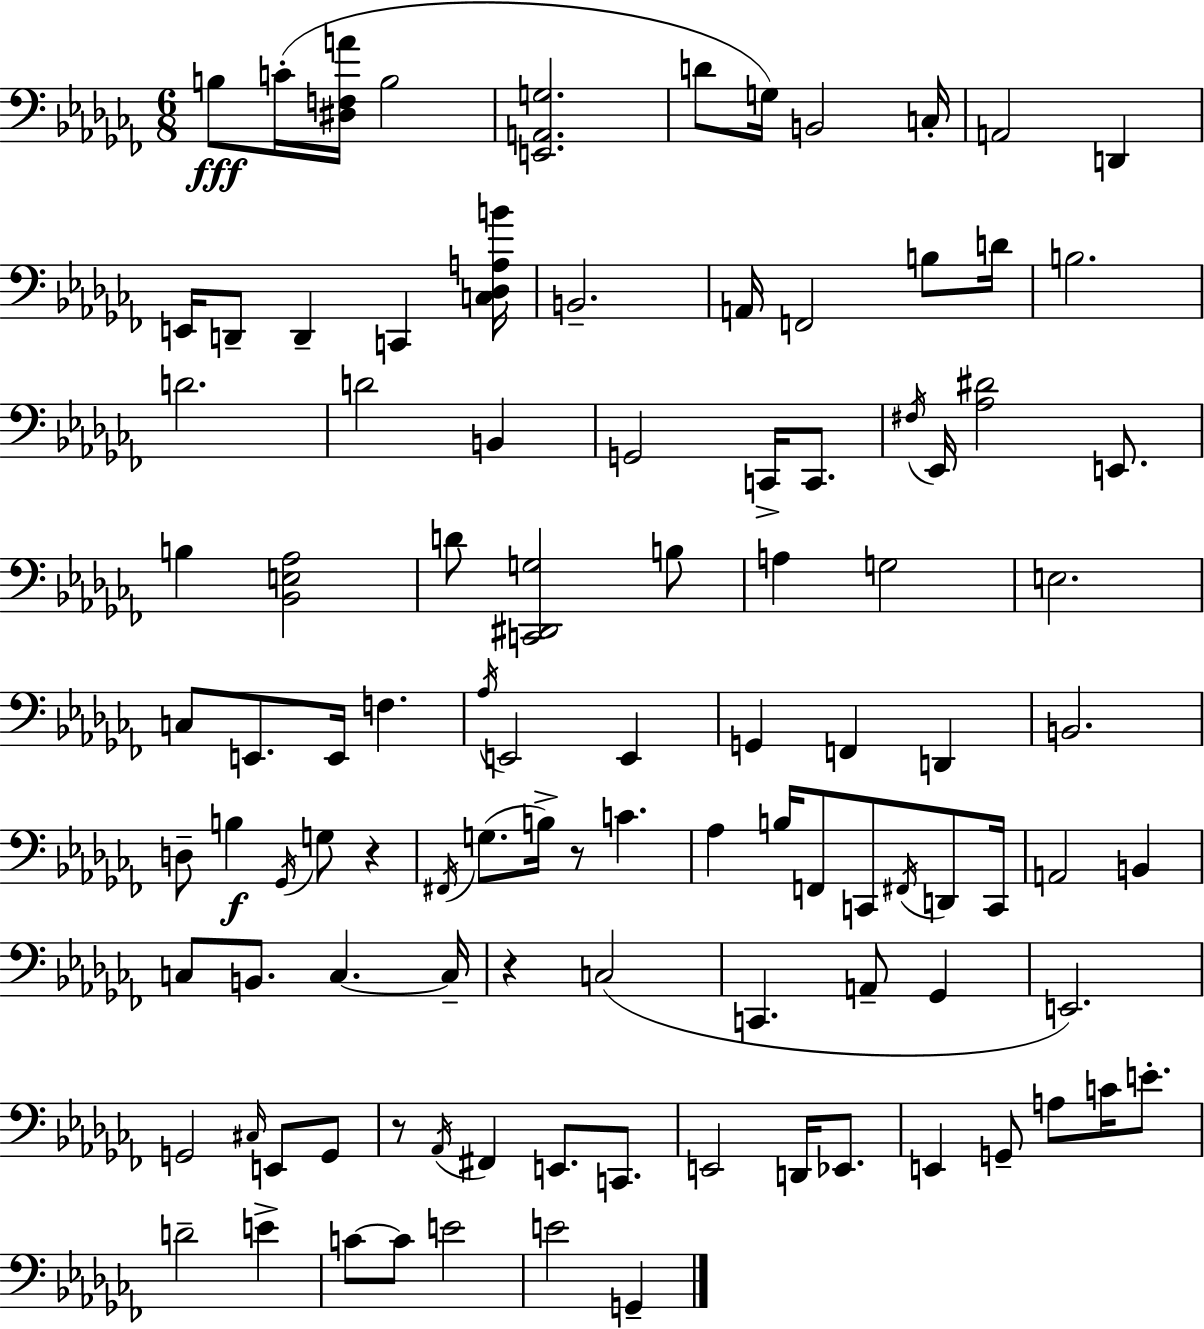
{
  \clef bass
  \numericTimeSignature
  \time 6/8
  \key aes \minor
  b8\fff c'16-.( <dis f a'>16 b2 | <e, a, g>2. | d'8 g16) b,2 c16-. | a,2 d,4 | \break e,16 d,8-- d,4-- c,4 <c des a b'>16 | b,2.-- | a,16 f,2 b8 d'16 | b2. | \break d'2. | d'2 b,4 | g,2 c,16-> c,8. | \acciaccatura { fis16 } ees,16 <aes dis'>2 e,8. | \break b4 <bes, e aes>2 | d'8 <c, dis, g>2 b8 | a4 g2 | e2. | \break c8 e,8. e,16 f4. | \acciaccatura { aes16 } e,2 e,4 | g,4 f,4 d,4 | b,2. | \break d8-- b4\f \acciaccatura { ges,16 } g8 r4 | \acciaccatura { fis,16 }( g8. b16->) r8 c'4. | aes4 b16 f,8 c,8 \acciaccatura { fis,16 } d,8 c,16 | a,2 b,4 | \break c8 b,8. c4.~ c16-- | r4 c2( | c,4. a,8-- ges,4 | e,2.) | \break g,2 \grace { cis16 } e,8 g,8 | r8 \acciaccatura { aes,16 } fis,4 e,8. c,8. | e,2 d,16 ees,8. | e,4 g,8-- a8 c'16 e'8.-. | \break d'2-- e'4-> | c'8~ c'8 e'2 | e'2 g,4-- | \bar "|."
}